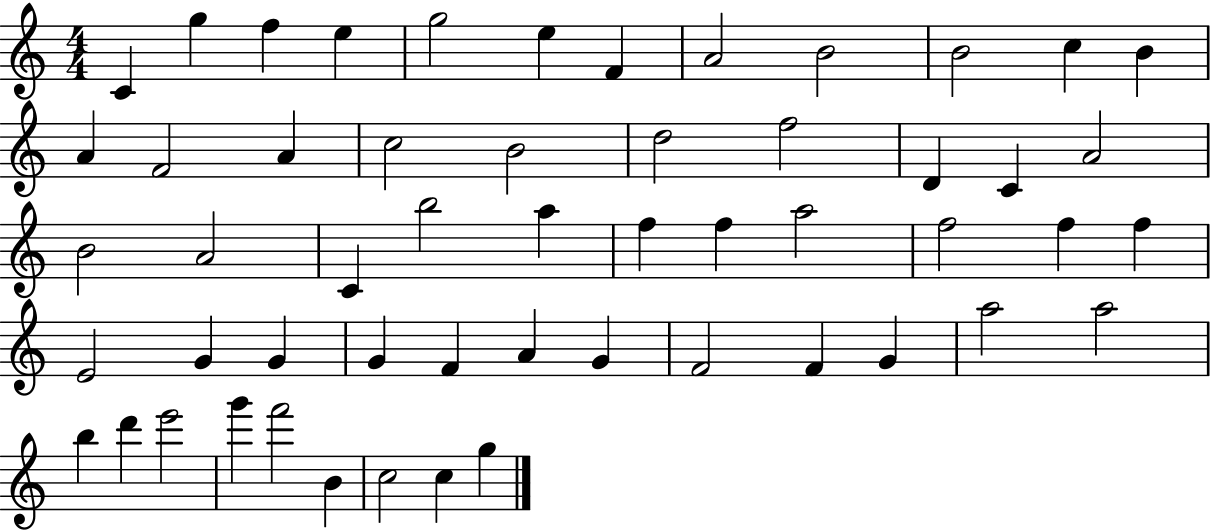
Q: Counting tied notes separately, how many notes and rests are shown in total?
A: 54